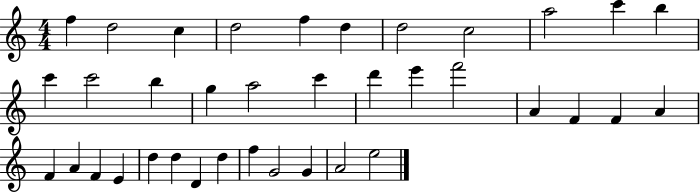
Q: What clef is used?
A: treble